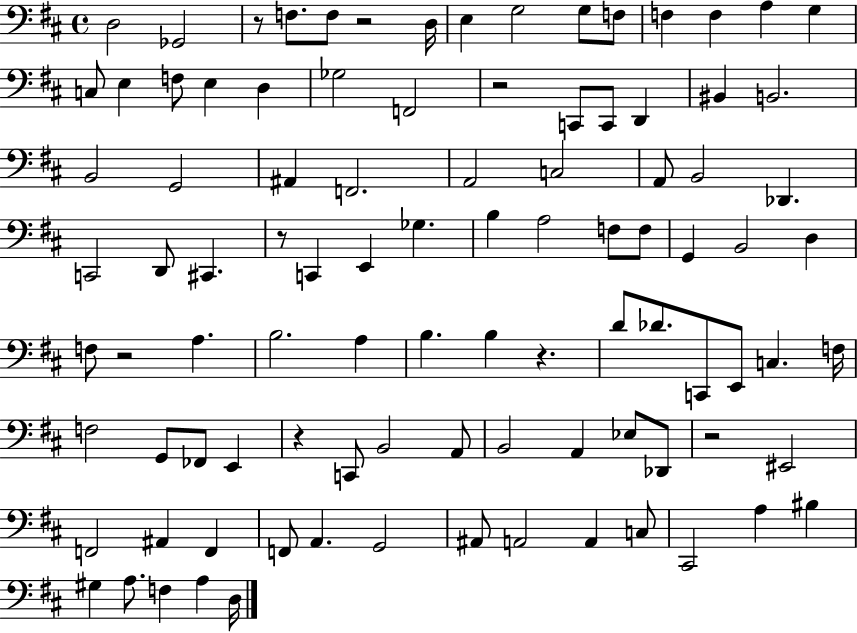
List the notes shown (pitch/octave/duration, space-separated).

D3/h Gb2/h R/e F3/e. F3/e R/h D3/s E3/q G3/h G3/e F3/e F3/q F3/q A3/q G3/q C3/e E3/q F3/e E3/q D3/q Gb3/h F2/h R/h C2/e C2/e D2/q B#2/q B2/h. B2/h G2/h A#2/q F2/h. A2/h C3/h A2/e B2/h Db2/q. C2/h D2/e C#2/q. R/e C2/q E2/q Gb3/q. B3/q A3/h F3/e F3/e G2/q B2/h D3/q F3/e R/h A3/q. B3/h. A3/q B3/q. B3/q R/q. D4/e Db4/e. C2/e E2/e C3/q. F3/s F3/h G2/e Fb2/e E2/q R/q C2/e B2/h A2/e B2/h A2/q Eb3/e Db2/e R/h E#2/h F2/h A#2/q F2/q F2/e A2/q. G2/h A#2/e A2/h A2/q C3/e C#2/h A3/q B#3/q G#3/q A3/e. F3/q A3/q D3/s